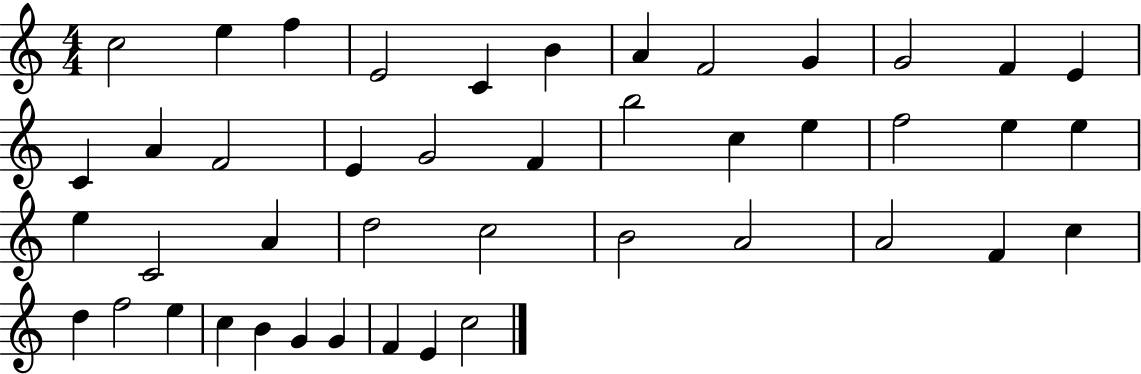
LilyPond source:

{
  \clef treble
  \numericTimeSignature
  \time 4/4
  \key c \major
  c''2 e''4 f''4 | e'2 c'4 b'4 | a'4 f'2 g'4 | g'2 f'4 e'4 | \break c'4 a'4 f'2 | e'4 g'2 f'4 | b''2 c''4 e''4 | f''2 e''4 e''4 | \break e''4 c'2 a'4 | d''2 c''2 | b'2 a'2 | a'2 f'4 c''4 | \break d''4 f''2 e''4 | c''4 b'4 g'4 g'4 | f'4 e'4 c''2 | \bar "|."
}